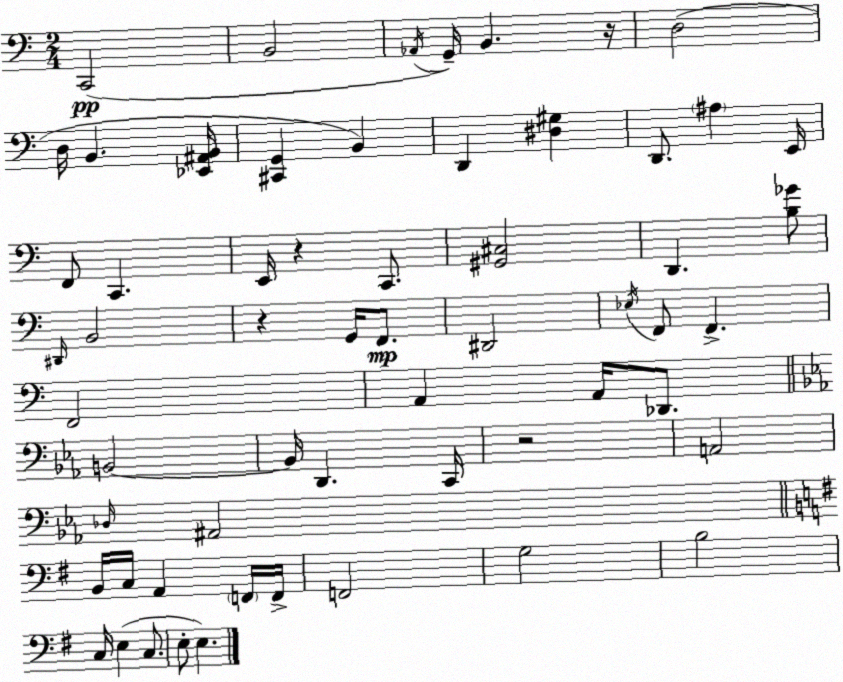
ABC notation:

X:1
T:
M:2/4
L:1/8
K:Am clef=bass
(!pp!C,,4 | B,,4 | {/_A,,/2} !tenuto!G,,/2) B,,3 z/2 | (D,4 |
D,/2 B,,3 [_E,,^A,,B,,]/2 | [^C,,G,,]2 B,,2) | D,,2 [^D,^G,]2 | D,,3/2 ^A,2 E,,/2 |
F,, C,,3 | E,,/2 z2 C,,3/2 | [^G,,^C,]4 | D,,3 [B,_G] |
{^D,,/2} B,,4 | z2 G,,/2 !mp!F,,3/2 | ^D,,4 | {/_E,/2} F,, !accent!F,,3 |
F,,4 | A,,2 A,,/2 _D,,3/2 ||
K:Cm clef=bass
=B,,4- | =B,,/2 D,,3 C,,/2 | z4 | =A,,4 |
{_D,/2} ^A,,4 ||
K:G clef=bass
B,,/2 C,/2 A,,2 =F,,/2 !accent!=F,,/2 | =F,,4 | G,4 | B,4 |
C,/2 (E,2 C,3/2 | .E, E,3) |]